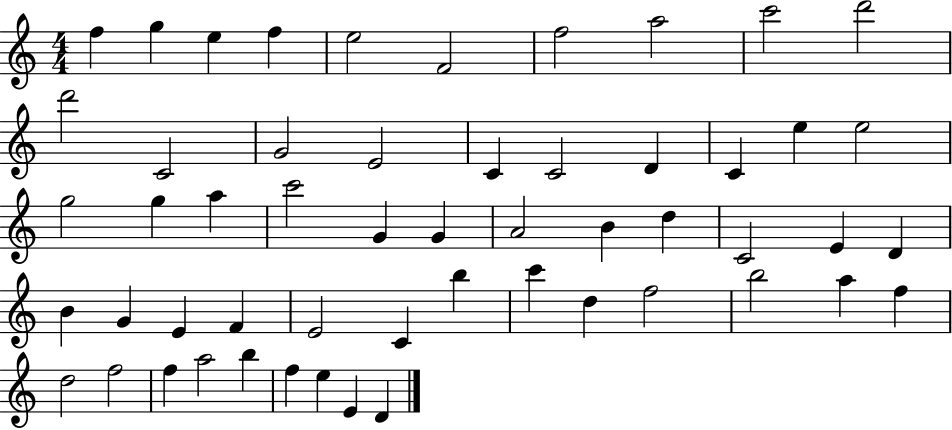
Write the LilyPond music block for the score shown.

{
  \clef treble
  \numericTimeSignature
  \time 4/4
  \key c \major
  f''4 g''4 e''4 f''4 | e''2 f'2 | f''2 a''2 | c'''2 d'''2 | \break d'''2 c'2 | g'2 e'2 | c'4 c'2 d'4 | c'4 e''4 e''2 | \break g''2 g''4 a''4 | c'''2 g'4 g'4 | a'2 b'4 d''4 | c'2 e'4 d'4 | \break b'4 g'4 e'4 f'4 | e'2 c'4 b''4 | c'''4 d''4 f''2 | b''2 a''4 f''4 | \break d''2 f''2 | f''4 a''2 b''4 | f''4 e''4 e'4 d'4 | \bar "|."
}